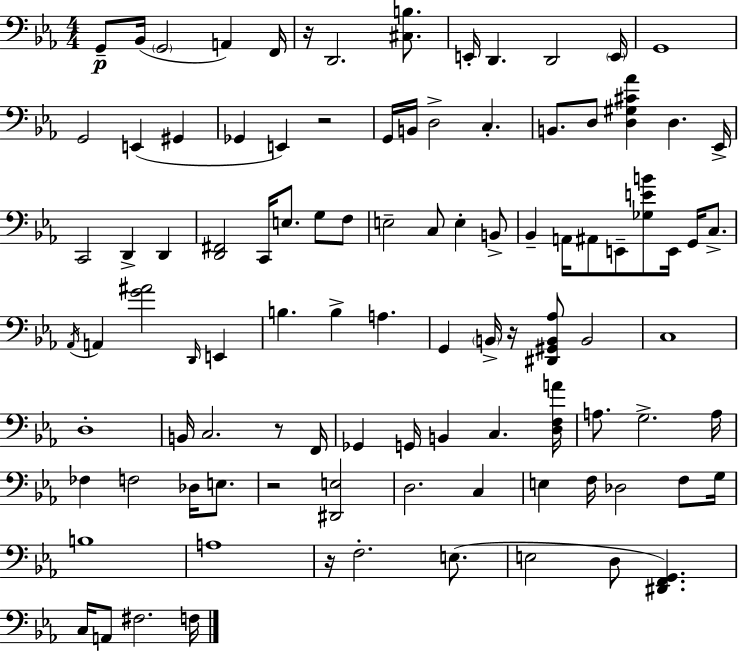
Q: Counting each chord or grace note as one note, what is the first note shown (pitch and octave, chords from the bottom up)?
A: G2